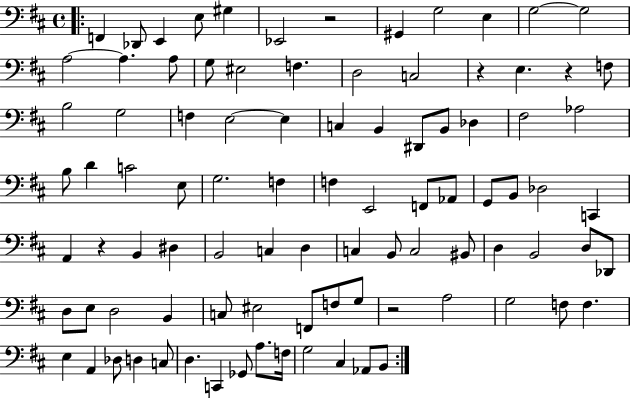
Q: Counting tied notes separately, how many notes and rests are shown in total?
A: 93